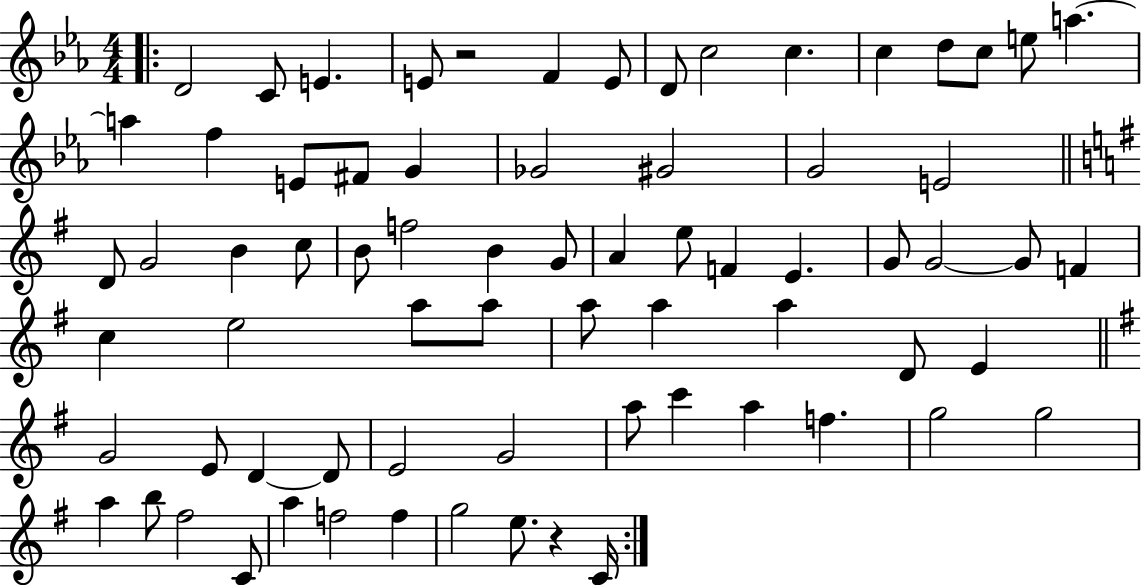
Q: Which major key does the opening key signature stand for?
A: Eb major